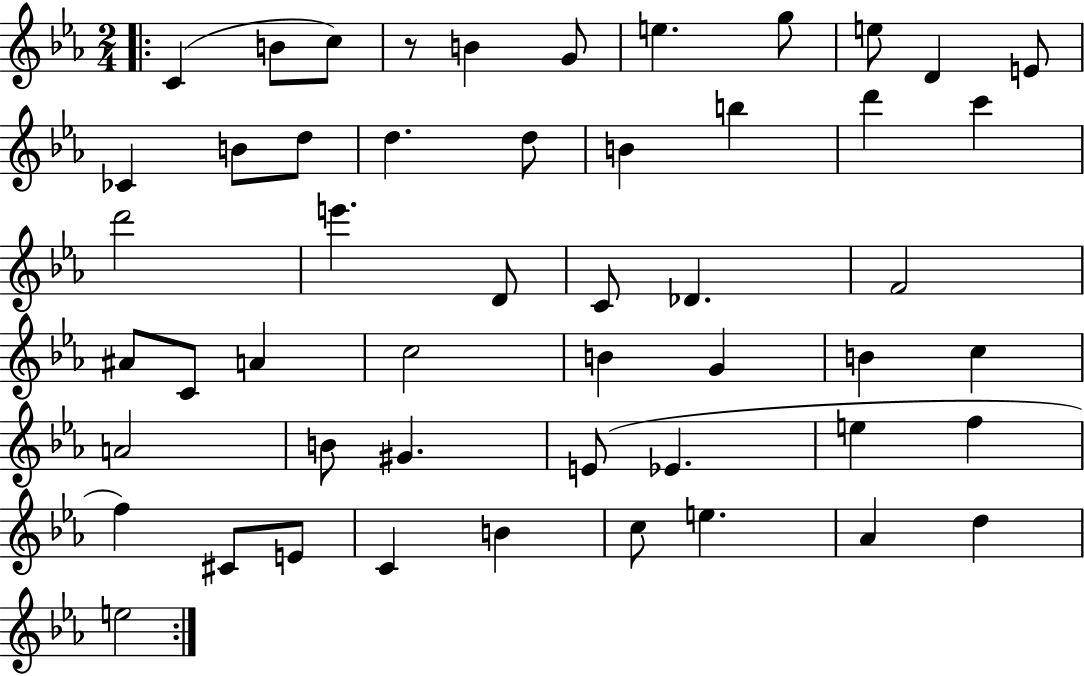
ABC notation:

X:1
T:
M:2/4
L:1/8
K:Eb
|: (C2 =B c) | z =B2 G | =e3 g | =e D2 =E |
_C2 =B d | d3 d | =B2 =b2 | d'2 c'2 |
d'4 | =e'3 D | C _D3 | F4 |
^A C =A2 | c4 | =B2 G2 | =B2 c2 |
=A4 | =B ^G3 | (=E _E3 | =e2 f2 |
f2) ^C =E | C2 =B2 | c =e3 | A2 d2 |
=e4 :|